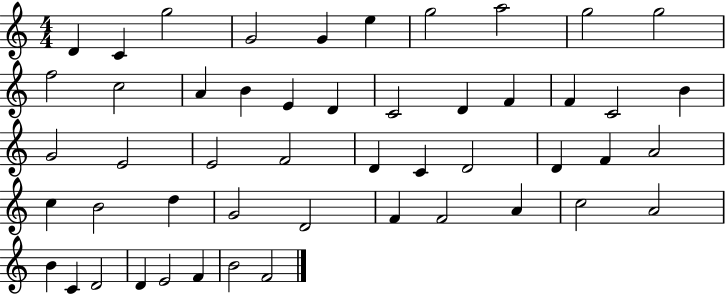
{
  \clef treble
  \numericTimeSignature
  \time 4/4
  \key c \major
  d'4 c'4 g''2 | g'2 g'4 e''4 | g''2 a''2 | g''2 g''2 | \break f''2 c''2 | a'4 b'4 e'4 d'4 | c'2 d'4 f'4 | f'4 c'2 b'4 | \break g'2 e'2 | e'2 f'2 | d'4 c'4 d'2 | d'4 f'4 a'2 | \break c''4 b'2 d''4 | g'2 d'2 | f'4 f'2 a'4 | c''2 a'2 | \break b'4 c'4 d'2 | d'4 e'2 f'4 | b'2 f'2 | \bar "|."
}